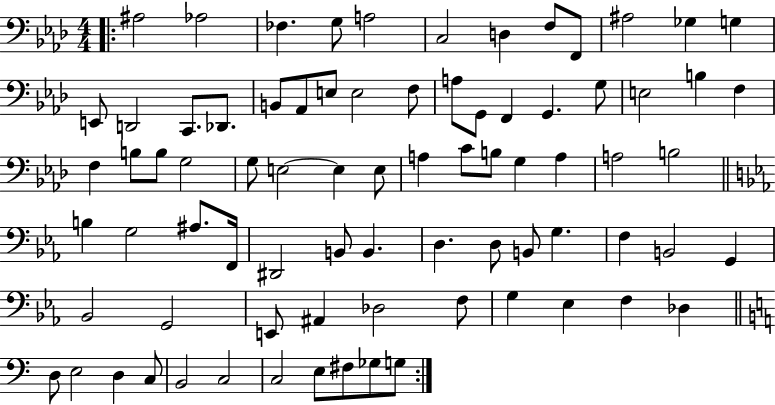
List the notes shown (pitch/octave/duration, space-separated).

A#3/h Ab3/h Fb3/q. G3/e A3/h C3/h D3/q F3/e F2/e A#3/h Gb3/q G3/q E2/e D2/h C2/e. Db2/e. B2/e Ab2/e E3/e E3/h F3/e A3/e G2/e F2/q G2/q. G3/e E3/h B3/q F3/q F3/q B3/e B3/e G3/h G3/e E3/h E3/q E3/e A3/q C4/e B3/e G3/q A3/q A3/h B3/h B3/q G3/h A#3/e. F2/s D#2/h B2/e B2/q. D3/q. D3/e B2/e G3/q. F3/q B2/h G2/q Bb2/h G2/h E2/e A#2/q Db3/h F3/e G3/q Eb3/q F3/q Db3/q D3/e E3/h D3/q C3/e B2/h C3/h C3/h E3/e F#3/e Gb3/e G3/e